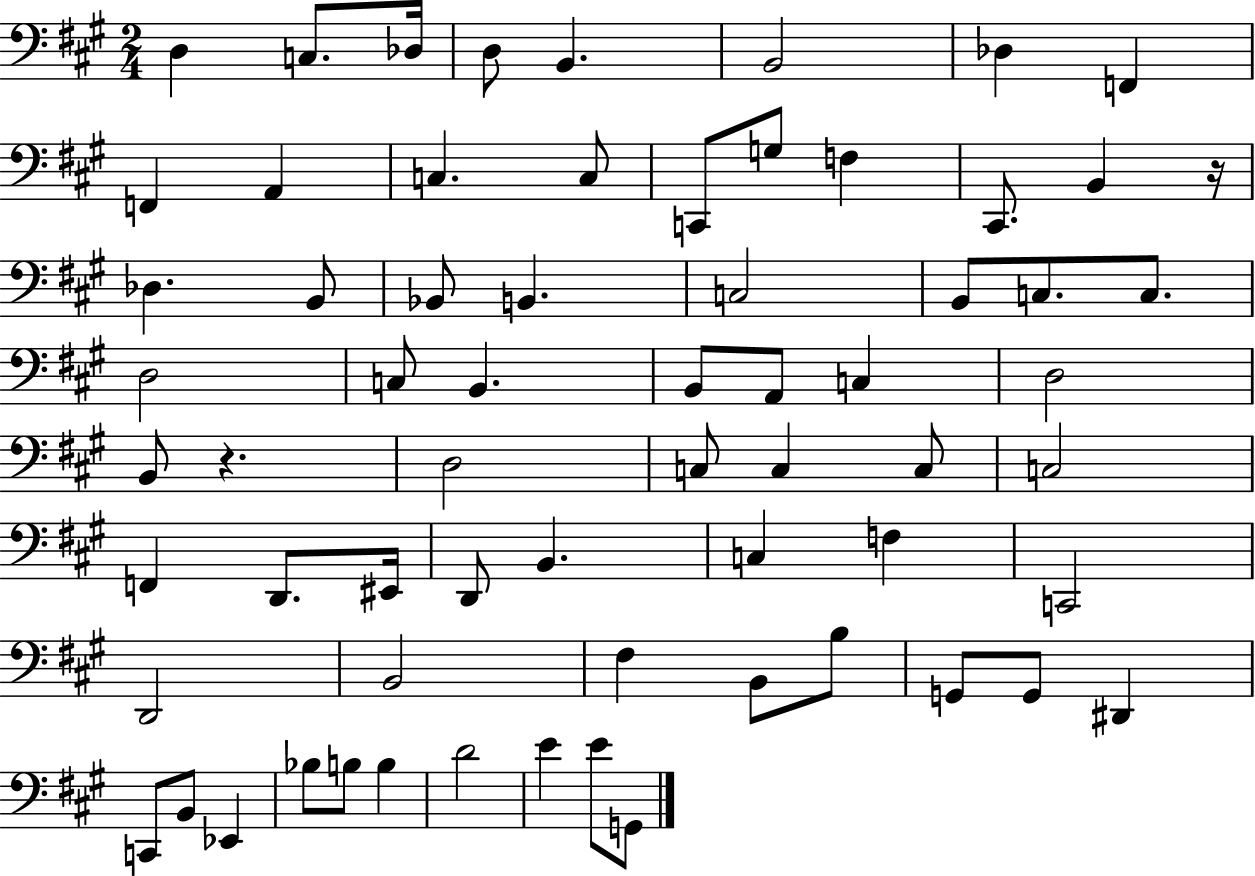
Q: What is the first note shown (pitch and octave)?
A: D3